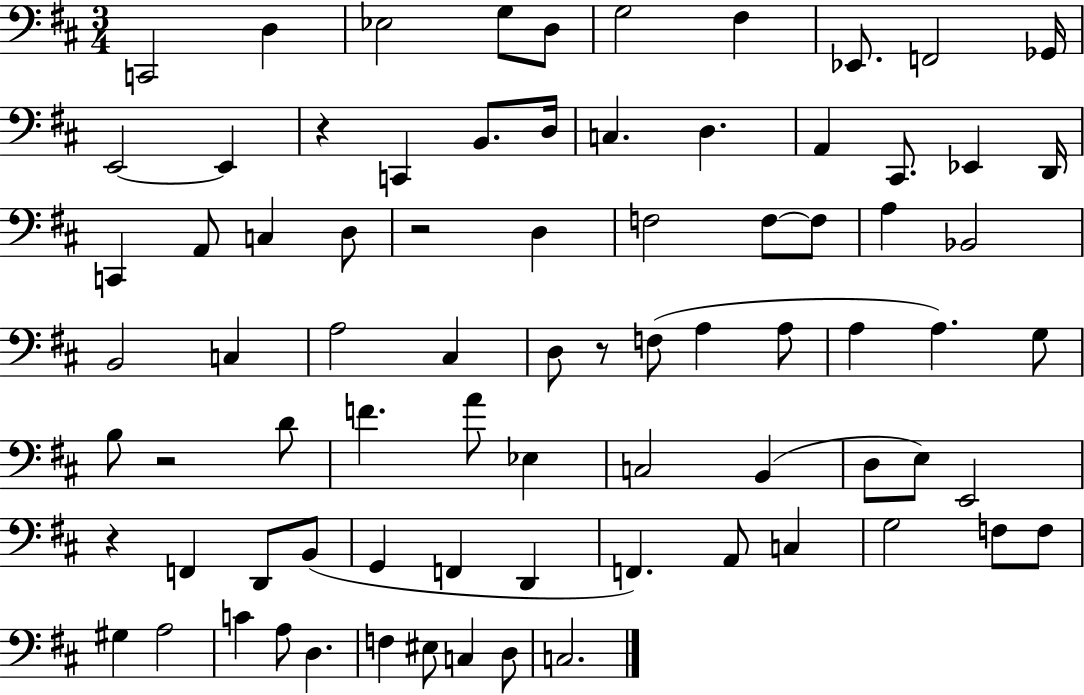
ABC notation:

X:1
T:
M:3/4
L:1/8
K:D clef=bass
=C,,4 D,2 | _E,4 G, D, | G,4 F,2 | _E,,3/2 =F,,4 _G,,/2 |
E,,4- E,,2 | z2 =C,,2 B,,3/2 D,/2 | =C,3 D,3 | A,,2 C,,3/2 _E,,2 D,,/2 |
=C,,2 A,, =C,2 D, | z4 D,2 | =F,4 =F,- =F, | A,2 _B,,4 |
B,,4 =C,2 | A,4 C,2 | D, z (=F, A,2 A, | A,2 A,3) G, |
B, z4 D | =F3 A _E,2 | =C,4 (B,,2 | D, E,) E,,4 |
z2 =F,,2 D,, (B,, | G,,2 =F,,2 D,,2 | =F,,3) A,, =C,2 | G,4 =F, =F, |
^G,2 A,4 | =C2 A, D,3 | =F,2 ^E, =C,2 D, | =C,6 |]